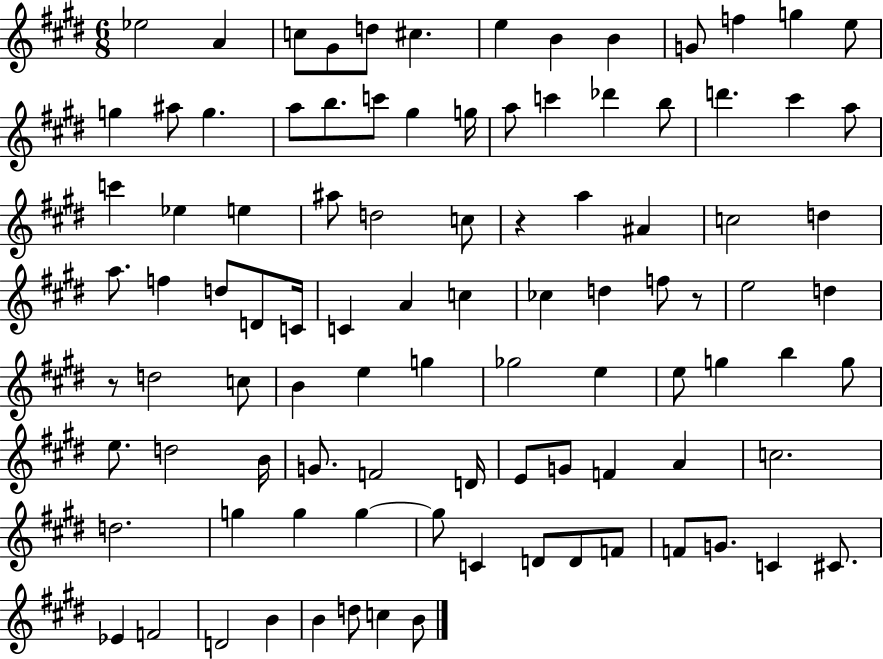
Eb5/h A4/q C5/e G#4/e D5/e C#5/q. E5/q B4/q B4/q G4/e F5/q G5/q E5/e G5/q A#5/e G5/q. A5/e B5/e. C6/e G#5/q G5/s A5/e C6/q Db6/q B5/e D6/q. C#6/q A5/e C6/q Eb5/q E5/q A#5/e D5/h C5/e R/q A5/q A#4/q C5/h D5/q A5/e. F5/q D5/e D4/e C4/s C4/q A4/q C5/q Cb5/q D5/q F5/e R/e E5/h D5/q R/e D5/h C5/e B4/q E5/q G5/q Gb5/h E5/q E5/e G5/q B5/q G5/e E5/e. D5/h B4/s G4/e. F4/h D4/s E4/e G4/e F4/q A4/q C5/h. D5/h. G5/q G5/q G5/q G5/e C4/q D4/e D4/e F4/e F4/e G4/e. C4/q C#4/e. Eb4/q F4/h D4/h B4/q B4/q D5/e C5/q B4/e